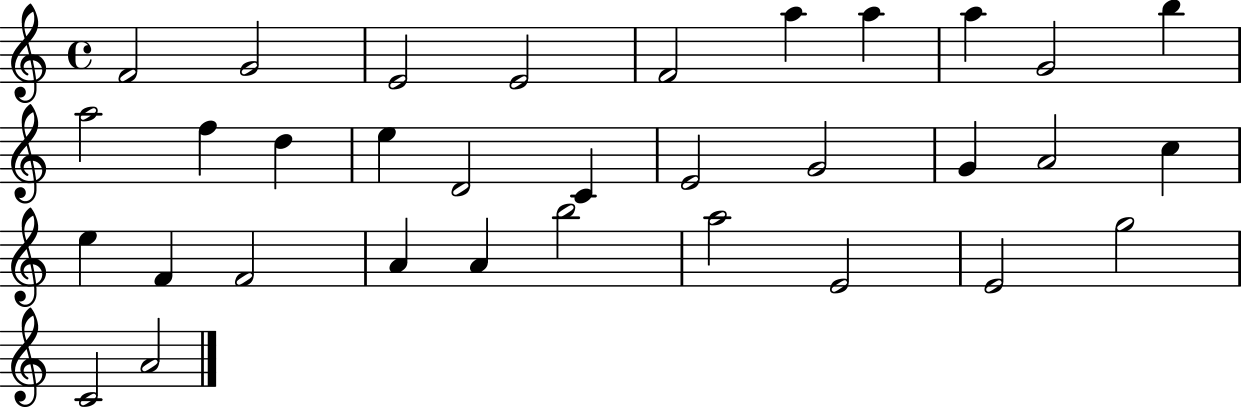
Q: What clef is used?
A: treble